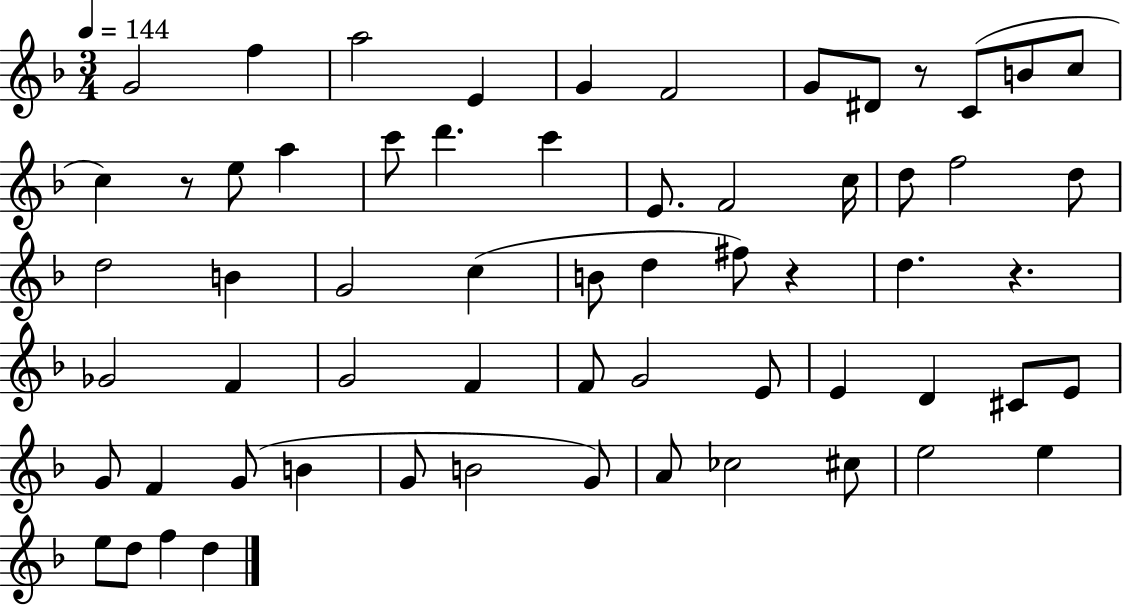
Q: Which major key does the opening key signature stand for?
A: F major